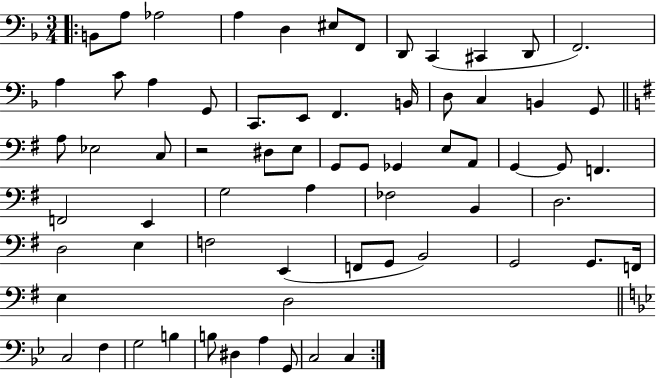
B2/e A3/e Ab3/h A3/q D3/q E#3/e F2/e D2/e C2/q C#2/q D2/e F2/h. A3/q C4/e A3/q G2/e C2/e. E2/e F2/q. B2/s D3/e C3/q B2/q G2/e A3/e Eb3/h C3/e R/h D#3/e E3/e G2/e G2/e Gb2/q E3/e A2/e G2/q G2/e F2/q. F2/h E2/q G3/h A3/q Fb3/h B2/q D3/h. D3/h E3/q F3/h E2/q F2/e G2/e B2/h G2/h G2/e. F2/s E3/q D3/h C3/h F3/q G3/h B3/q B3/e D#3/q A3/q G2/e C3/h C3/q